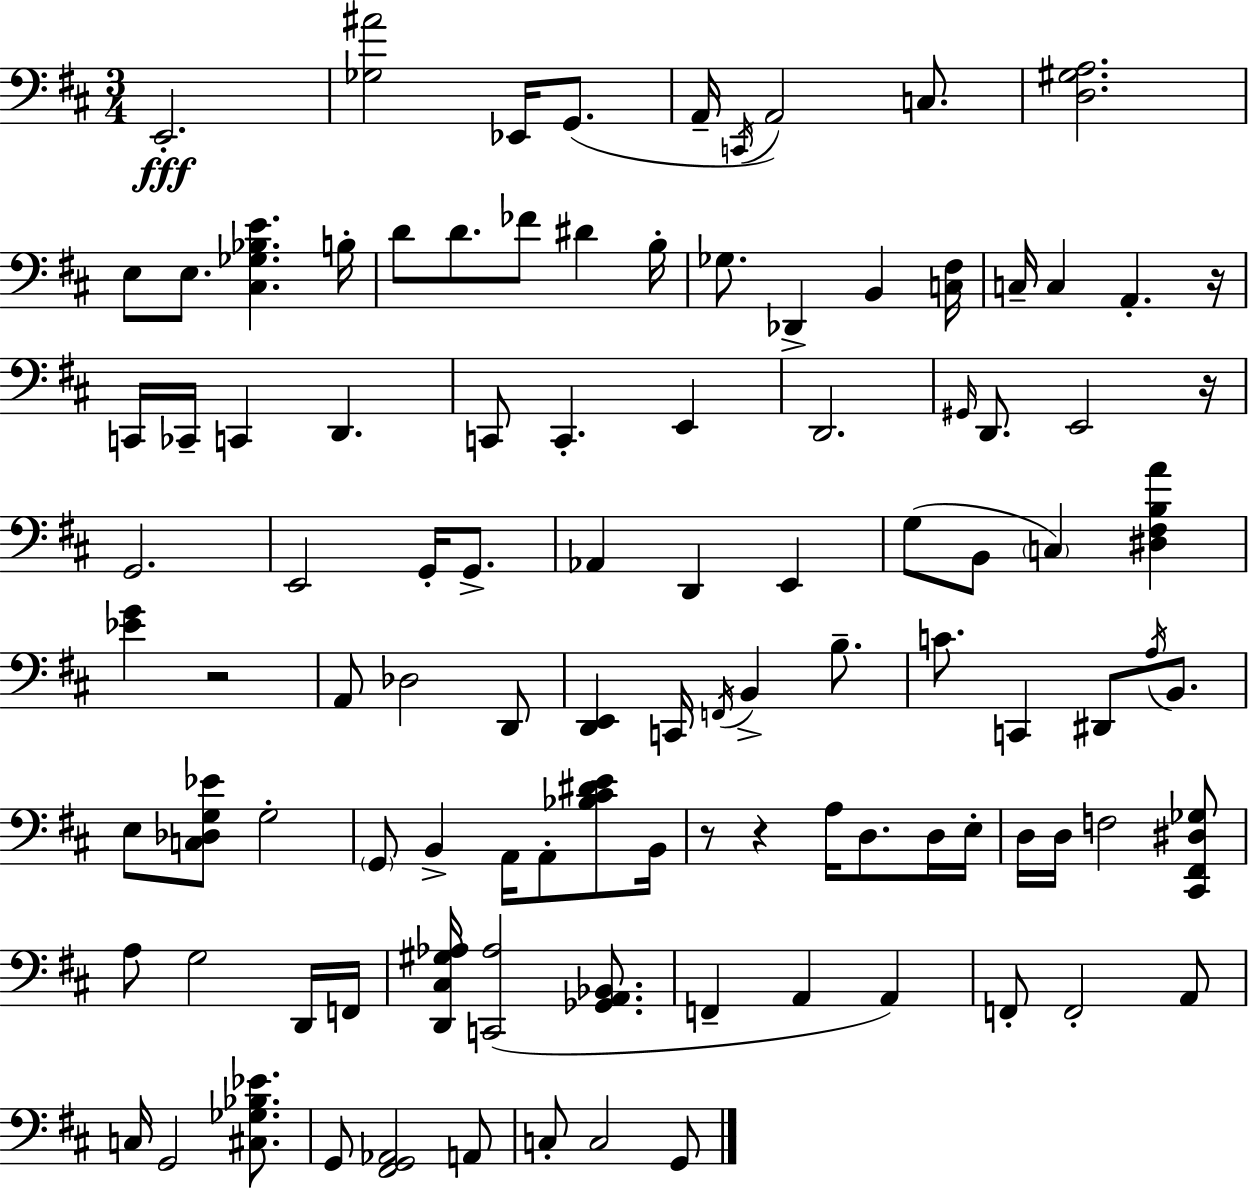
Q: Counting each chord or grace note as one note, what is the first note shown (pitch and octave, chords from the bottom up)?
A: E2